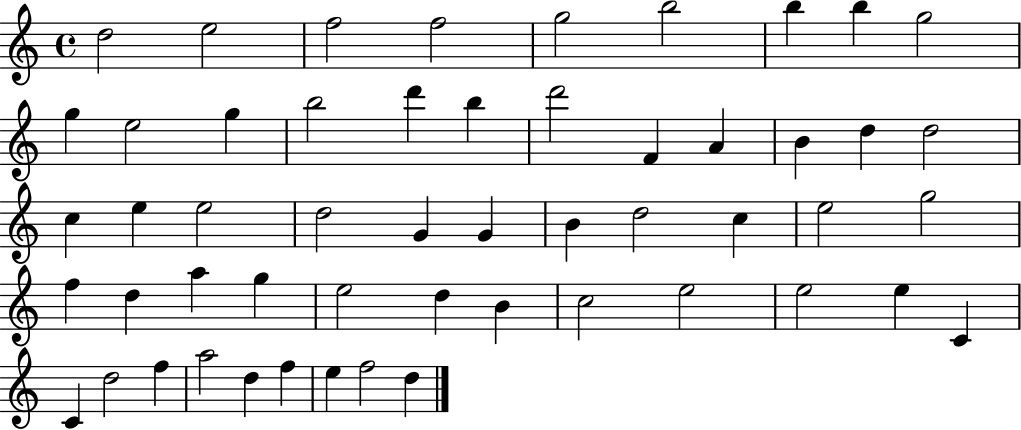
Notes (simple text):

D5/h E5/h F5/h F5/h G5/h B5/h B5/q B5/q G5/h G5/q E5/h G5/q B5/h D6/q B5/q D6/h F4/q A4/q B4/q D5/q D5/h C5/q E5/q E5/h D5/h G4/q G4/q B4/q D5/h C5/q E5/h G5/h F5/q D5/q A5/q G5/q E5/h D5/q B4/q C5/h E5/h E5/h E5/q C4/q C4/q D5/h F5/q A5/h D5/q F5/q E5/q F5/h D5/q